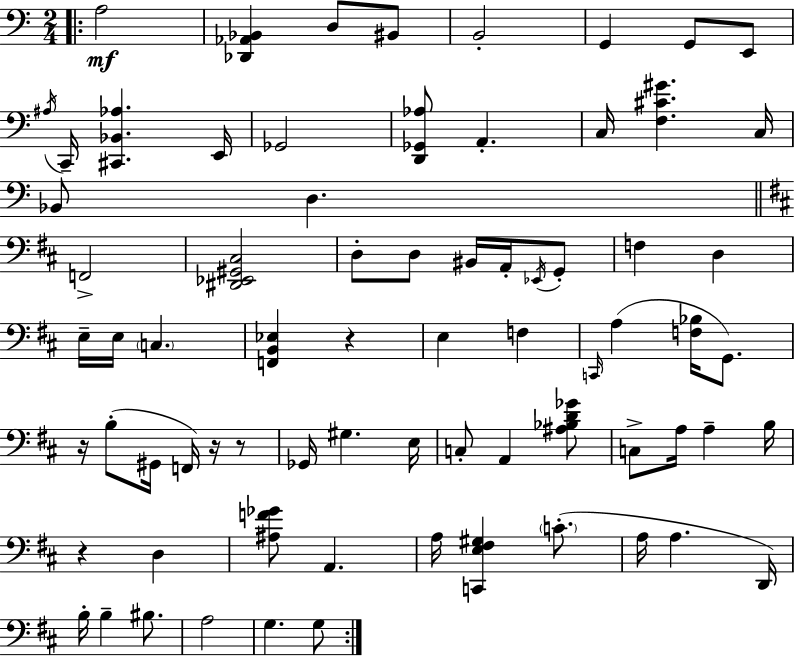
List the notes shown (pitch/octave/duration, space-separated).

A3/h [Db2,Ab2,Bb2]/q D3/e B#2/e B2/h G2/q G2/e E2/e {A#3/s} C2/s [C#2,Bb2,Ab3]/q. E2/s Gb2/h [D2,Gb2,Ab3]/e A2/q. C3/s [F3,C#4,G#4]/q. C3/s Bb2/e D3/q. F2/h [D#2,Eb2,G#2,C#3]/h D3/e D3/e B#2/s A2/s {Eb2/s} G2/e F3/q D3/q E3/s E3/s C3/q. [F2,B2,Eb3]/q R/q E3/q F3/q {C2/s} A3/q [F3,Bb3]/s G2/e. R/s B3/e G#2/s F2/s R/s R/e Gb2/s G#3/q. E3/s C3/e A2/q [A#3,Bb3,D4,Gb4]/e C3/e A3/s A3/q B3/s R/q D3/q [A#3,F4,Gb4]/e A2/q. A3/s [C2,E3,F#3,G#3]/q C4/e. A3/s A3/q. D2/s B3/s B3/q B#3/e. A3/h G3/q. G3/e